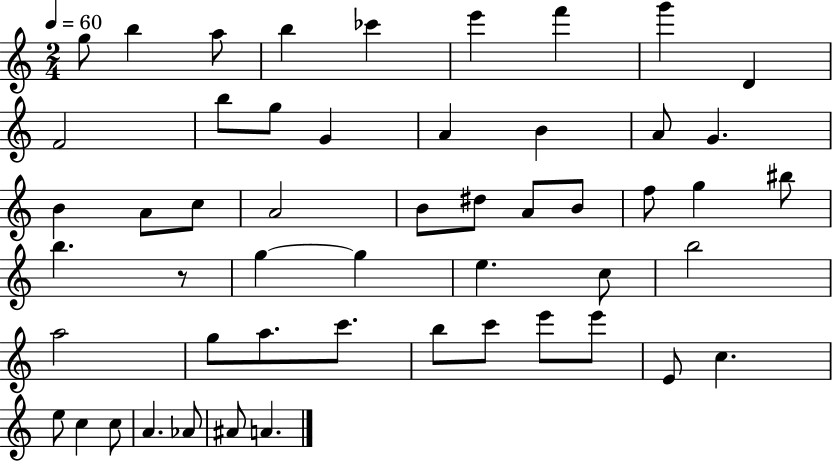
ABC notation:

X:1
T:
M:2/4
L:1/8
Q:1/4=60
K:C
g b2 a | b2 _c'2 | e'2 f'2 | g'2 D2 |
F4 | b g G2 | A2 B2 | A G3 |
B2 A c | A4 | B ^d A B | f g2 ^b |
b3 z | g2- g2 | e3 c | b4 |
a4 | g a3/2 c'3/2 | b c' e' e' | E c3 |
e c2 c | A3 _A | ^A =A3 |]